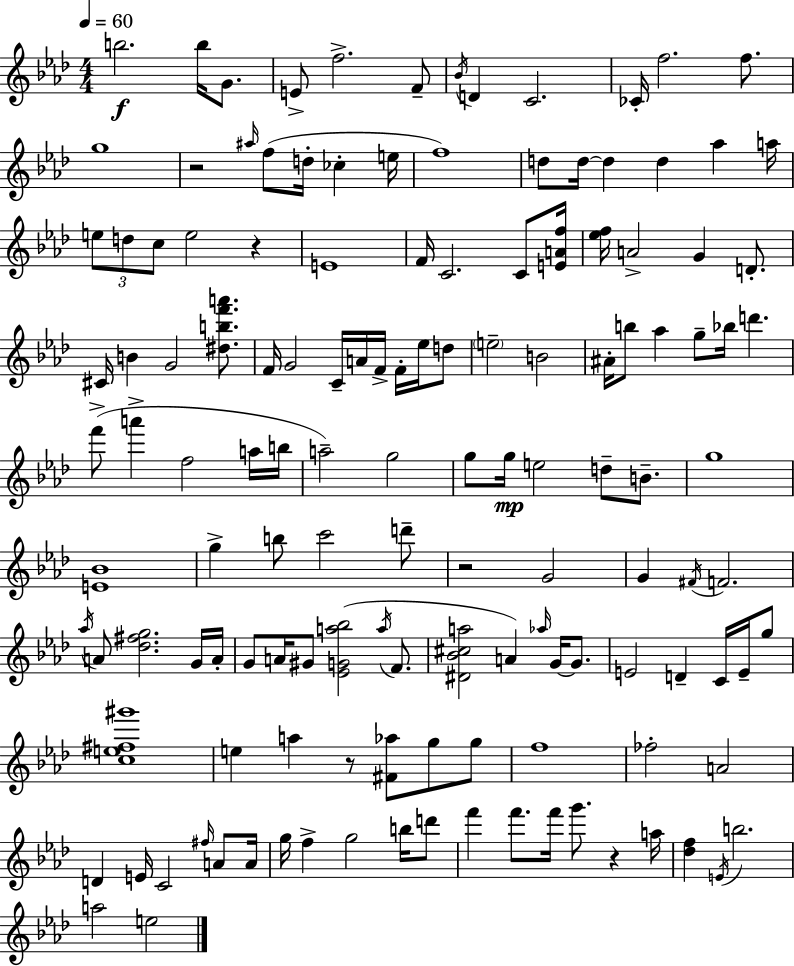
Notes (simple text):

B5/h. B5/s G4/e. E4/e F5/h. F4/e {Bb4/s} D4/q C4/h. Cb4/s F5/h. F5/e. G5/w R/h {A#5/s} F5/e D5/s Cb5/q E5/s F5/w D5/e D5/s D5/q D5/q Ab5/q A5/s 3(E5/e D5/e C5/e) E5/h R/q E4/w F4/s C4/h. C4/e [E4,A4,F5]/s [Eb5,F5]/s A4/h G4/q D4/e. C#4/s B4/q G4/h [D#5,B5,F6,A6]/e. F4/s G4/h C4/s A4/s F4/s F4/s Eb5/s D5/e E5/h B4/h A#4/s B5/e Ab5/q G5/e Bb5/s D6/q. F6/e A6/q F5/h A5/s B5/s A5/h G5/h G5/e G5/s E5/h D5/e B4/e. G5/w [E4,Bb4]/w G5/q B5/e C6/h D6/e R/h G4/h G4/q {F#4/s} F4/h. {Ab5/s} A4/e [Db5,F#5,G5]/h. G4/s A4/s G4/e A4/s G#4/e [Eb4,G4,A5,Bb5]/h {A5/s} F4/e. [D#4,Bb4,C#5,A5]/h A4/q {Ab5/s} G4/s G4/e. E4/h D4/q C4/s E4/s G5/e [C5,E5,F#5,G#6]/w E5/q A5/q R/e [F#4,Ab5]/e G5/e G5/e F5/w Fb5/h A4/h D4/q E4/s C4/h {F#5/s} A4/e A4/s G5/s F5/q G5/h B5/s D6/e F6/q F6/e. F6/s G6/e. R/q A5/s [Db5,F5]/q {E4/s} B5/h. A5/h E5/h